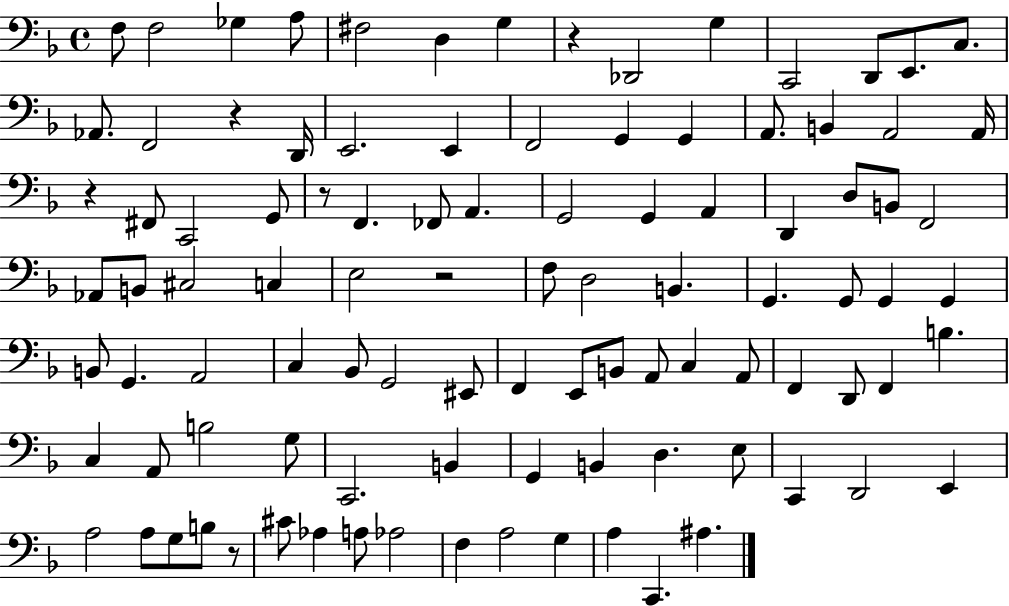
F3/e F3/h Gb3/q A3/e F#3/h D3/q G3/q R/q Db2/h G3/q C2/h D2/e E2/e. C3/e. Ab2/e. F2/h R/q D2/s E2/h. E2/q F2/h G2/q G2/q A2/e. B2/q A2/h A2/s R/q F#2/e C2/h G2/e R/e F2/q. Fb2/e A2/q. G2/h G2/q A2/q D2/q D3/e B2/e F2/h Ab2/e B2/e C#3/h C3/q E3/h R/h F3/e D3/h B2/q. G2/q. G2/e G2/q G2/q B2/e G2/q. A2/h C3/q Bb2/e G2/h E#2/e F2/q E2/e B2/e A2/e C3/q A2/e F2/q D2/e F2/q B3/q. C3/q A2/e B3/h G3/e C2/h. B2/q G2/q B2/q D3/q. E3/e C2/q D2/h E2/q A3/h A3/e G3/e B3/e R/e C#4/e Ab3/q A3/e Ab3/h F3/q A3/h G3/q A3/q C2/q. A#3/q.